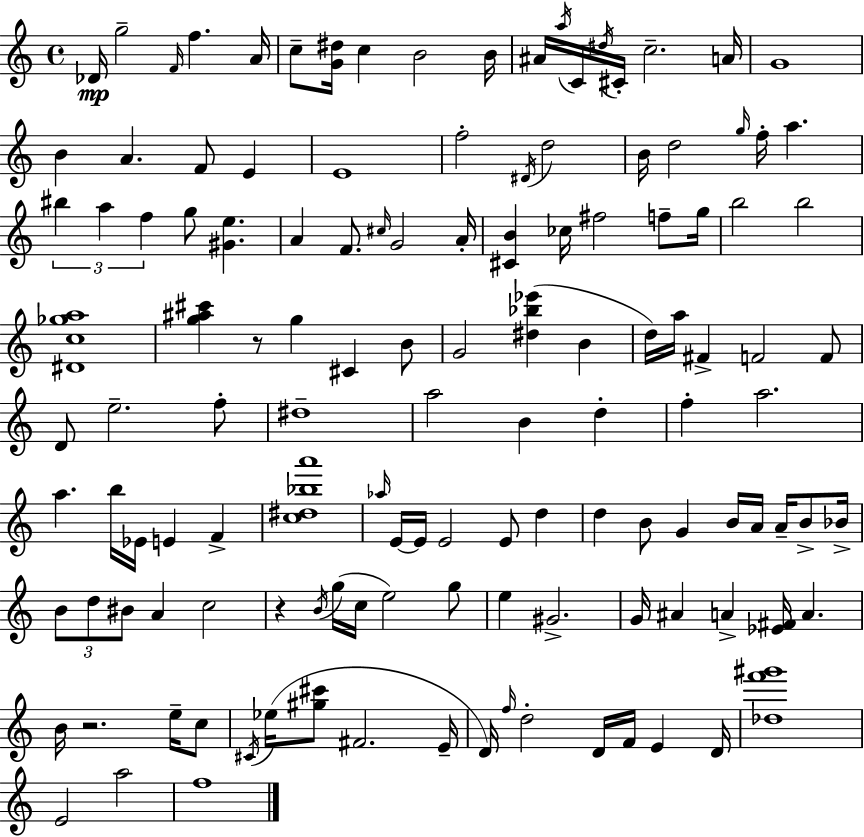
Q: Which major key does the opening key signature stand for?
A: C major